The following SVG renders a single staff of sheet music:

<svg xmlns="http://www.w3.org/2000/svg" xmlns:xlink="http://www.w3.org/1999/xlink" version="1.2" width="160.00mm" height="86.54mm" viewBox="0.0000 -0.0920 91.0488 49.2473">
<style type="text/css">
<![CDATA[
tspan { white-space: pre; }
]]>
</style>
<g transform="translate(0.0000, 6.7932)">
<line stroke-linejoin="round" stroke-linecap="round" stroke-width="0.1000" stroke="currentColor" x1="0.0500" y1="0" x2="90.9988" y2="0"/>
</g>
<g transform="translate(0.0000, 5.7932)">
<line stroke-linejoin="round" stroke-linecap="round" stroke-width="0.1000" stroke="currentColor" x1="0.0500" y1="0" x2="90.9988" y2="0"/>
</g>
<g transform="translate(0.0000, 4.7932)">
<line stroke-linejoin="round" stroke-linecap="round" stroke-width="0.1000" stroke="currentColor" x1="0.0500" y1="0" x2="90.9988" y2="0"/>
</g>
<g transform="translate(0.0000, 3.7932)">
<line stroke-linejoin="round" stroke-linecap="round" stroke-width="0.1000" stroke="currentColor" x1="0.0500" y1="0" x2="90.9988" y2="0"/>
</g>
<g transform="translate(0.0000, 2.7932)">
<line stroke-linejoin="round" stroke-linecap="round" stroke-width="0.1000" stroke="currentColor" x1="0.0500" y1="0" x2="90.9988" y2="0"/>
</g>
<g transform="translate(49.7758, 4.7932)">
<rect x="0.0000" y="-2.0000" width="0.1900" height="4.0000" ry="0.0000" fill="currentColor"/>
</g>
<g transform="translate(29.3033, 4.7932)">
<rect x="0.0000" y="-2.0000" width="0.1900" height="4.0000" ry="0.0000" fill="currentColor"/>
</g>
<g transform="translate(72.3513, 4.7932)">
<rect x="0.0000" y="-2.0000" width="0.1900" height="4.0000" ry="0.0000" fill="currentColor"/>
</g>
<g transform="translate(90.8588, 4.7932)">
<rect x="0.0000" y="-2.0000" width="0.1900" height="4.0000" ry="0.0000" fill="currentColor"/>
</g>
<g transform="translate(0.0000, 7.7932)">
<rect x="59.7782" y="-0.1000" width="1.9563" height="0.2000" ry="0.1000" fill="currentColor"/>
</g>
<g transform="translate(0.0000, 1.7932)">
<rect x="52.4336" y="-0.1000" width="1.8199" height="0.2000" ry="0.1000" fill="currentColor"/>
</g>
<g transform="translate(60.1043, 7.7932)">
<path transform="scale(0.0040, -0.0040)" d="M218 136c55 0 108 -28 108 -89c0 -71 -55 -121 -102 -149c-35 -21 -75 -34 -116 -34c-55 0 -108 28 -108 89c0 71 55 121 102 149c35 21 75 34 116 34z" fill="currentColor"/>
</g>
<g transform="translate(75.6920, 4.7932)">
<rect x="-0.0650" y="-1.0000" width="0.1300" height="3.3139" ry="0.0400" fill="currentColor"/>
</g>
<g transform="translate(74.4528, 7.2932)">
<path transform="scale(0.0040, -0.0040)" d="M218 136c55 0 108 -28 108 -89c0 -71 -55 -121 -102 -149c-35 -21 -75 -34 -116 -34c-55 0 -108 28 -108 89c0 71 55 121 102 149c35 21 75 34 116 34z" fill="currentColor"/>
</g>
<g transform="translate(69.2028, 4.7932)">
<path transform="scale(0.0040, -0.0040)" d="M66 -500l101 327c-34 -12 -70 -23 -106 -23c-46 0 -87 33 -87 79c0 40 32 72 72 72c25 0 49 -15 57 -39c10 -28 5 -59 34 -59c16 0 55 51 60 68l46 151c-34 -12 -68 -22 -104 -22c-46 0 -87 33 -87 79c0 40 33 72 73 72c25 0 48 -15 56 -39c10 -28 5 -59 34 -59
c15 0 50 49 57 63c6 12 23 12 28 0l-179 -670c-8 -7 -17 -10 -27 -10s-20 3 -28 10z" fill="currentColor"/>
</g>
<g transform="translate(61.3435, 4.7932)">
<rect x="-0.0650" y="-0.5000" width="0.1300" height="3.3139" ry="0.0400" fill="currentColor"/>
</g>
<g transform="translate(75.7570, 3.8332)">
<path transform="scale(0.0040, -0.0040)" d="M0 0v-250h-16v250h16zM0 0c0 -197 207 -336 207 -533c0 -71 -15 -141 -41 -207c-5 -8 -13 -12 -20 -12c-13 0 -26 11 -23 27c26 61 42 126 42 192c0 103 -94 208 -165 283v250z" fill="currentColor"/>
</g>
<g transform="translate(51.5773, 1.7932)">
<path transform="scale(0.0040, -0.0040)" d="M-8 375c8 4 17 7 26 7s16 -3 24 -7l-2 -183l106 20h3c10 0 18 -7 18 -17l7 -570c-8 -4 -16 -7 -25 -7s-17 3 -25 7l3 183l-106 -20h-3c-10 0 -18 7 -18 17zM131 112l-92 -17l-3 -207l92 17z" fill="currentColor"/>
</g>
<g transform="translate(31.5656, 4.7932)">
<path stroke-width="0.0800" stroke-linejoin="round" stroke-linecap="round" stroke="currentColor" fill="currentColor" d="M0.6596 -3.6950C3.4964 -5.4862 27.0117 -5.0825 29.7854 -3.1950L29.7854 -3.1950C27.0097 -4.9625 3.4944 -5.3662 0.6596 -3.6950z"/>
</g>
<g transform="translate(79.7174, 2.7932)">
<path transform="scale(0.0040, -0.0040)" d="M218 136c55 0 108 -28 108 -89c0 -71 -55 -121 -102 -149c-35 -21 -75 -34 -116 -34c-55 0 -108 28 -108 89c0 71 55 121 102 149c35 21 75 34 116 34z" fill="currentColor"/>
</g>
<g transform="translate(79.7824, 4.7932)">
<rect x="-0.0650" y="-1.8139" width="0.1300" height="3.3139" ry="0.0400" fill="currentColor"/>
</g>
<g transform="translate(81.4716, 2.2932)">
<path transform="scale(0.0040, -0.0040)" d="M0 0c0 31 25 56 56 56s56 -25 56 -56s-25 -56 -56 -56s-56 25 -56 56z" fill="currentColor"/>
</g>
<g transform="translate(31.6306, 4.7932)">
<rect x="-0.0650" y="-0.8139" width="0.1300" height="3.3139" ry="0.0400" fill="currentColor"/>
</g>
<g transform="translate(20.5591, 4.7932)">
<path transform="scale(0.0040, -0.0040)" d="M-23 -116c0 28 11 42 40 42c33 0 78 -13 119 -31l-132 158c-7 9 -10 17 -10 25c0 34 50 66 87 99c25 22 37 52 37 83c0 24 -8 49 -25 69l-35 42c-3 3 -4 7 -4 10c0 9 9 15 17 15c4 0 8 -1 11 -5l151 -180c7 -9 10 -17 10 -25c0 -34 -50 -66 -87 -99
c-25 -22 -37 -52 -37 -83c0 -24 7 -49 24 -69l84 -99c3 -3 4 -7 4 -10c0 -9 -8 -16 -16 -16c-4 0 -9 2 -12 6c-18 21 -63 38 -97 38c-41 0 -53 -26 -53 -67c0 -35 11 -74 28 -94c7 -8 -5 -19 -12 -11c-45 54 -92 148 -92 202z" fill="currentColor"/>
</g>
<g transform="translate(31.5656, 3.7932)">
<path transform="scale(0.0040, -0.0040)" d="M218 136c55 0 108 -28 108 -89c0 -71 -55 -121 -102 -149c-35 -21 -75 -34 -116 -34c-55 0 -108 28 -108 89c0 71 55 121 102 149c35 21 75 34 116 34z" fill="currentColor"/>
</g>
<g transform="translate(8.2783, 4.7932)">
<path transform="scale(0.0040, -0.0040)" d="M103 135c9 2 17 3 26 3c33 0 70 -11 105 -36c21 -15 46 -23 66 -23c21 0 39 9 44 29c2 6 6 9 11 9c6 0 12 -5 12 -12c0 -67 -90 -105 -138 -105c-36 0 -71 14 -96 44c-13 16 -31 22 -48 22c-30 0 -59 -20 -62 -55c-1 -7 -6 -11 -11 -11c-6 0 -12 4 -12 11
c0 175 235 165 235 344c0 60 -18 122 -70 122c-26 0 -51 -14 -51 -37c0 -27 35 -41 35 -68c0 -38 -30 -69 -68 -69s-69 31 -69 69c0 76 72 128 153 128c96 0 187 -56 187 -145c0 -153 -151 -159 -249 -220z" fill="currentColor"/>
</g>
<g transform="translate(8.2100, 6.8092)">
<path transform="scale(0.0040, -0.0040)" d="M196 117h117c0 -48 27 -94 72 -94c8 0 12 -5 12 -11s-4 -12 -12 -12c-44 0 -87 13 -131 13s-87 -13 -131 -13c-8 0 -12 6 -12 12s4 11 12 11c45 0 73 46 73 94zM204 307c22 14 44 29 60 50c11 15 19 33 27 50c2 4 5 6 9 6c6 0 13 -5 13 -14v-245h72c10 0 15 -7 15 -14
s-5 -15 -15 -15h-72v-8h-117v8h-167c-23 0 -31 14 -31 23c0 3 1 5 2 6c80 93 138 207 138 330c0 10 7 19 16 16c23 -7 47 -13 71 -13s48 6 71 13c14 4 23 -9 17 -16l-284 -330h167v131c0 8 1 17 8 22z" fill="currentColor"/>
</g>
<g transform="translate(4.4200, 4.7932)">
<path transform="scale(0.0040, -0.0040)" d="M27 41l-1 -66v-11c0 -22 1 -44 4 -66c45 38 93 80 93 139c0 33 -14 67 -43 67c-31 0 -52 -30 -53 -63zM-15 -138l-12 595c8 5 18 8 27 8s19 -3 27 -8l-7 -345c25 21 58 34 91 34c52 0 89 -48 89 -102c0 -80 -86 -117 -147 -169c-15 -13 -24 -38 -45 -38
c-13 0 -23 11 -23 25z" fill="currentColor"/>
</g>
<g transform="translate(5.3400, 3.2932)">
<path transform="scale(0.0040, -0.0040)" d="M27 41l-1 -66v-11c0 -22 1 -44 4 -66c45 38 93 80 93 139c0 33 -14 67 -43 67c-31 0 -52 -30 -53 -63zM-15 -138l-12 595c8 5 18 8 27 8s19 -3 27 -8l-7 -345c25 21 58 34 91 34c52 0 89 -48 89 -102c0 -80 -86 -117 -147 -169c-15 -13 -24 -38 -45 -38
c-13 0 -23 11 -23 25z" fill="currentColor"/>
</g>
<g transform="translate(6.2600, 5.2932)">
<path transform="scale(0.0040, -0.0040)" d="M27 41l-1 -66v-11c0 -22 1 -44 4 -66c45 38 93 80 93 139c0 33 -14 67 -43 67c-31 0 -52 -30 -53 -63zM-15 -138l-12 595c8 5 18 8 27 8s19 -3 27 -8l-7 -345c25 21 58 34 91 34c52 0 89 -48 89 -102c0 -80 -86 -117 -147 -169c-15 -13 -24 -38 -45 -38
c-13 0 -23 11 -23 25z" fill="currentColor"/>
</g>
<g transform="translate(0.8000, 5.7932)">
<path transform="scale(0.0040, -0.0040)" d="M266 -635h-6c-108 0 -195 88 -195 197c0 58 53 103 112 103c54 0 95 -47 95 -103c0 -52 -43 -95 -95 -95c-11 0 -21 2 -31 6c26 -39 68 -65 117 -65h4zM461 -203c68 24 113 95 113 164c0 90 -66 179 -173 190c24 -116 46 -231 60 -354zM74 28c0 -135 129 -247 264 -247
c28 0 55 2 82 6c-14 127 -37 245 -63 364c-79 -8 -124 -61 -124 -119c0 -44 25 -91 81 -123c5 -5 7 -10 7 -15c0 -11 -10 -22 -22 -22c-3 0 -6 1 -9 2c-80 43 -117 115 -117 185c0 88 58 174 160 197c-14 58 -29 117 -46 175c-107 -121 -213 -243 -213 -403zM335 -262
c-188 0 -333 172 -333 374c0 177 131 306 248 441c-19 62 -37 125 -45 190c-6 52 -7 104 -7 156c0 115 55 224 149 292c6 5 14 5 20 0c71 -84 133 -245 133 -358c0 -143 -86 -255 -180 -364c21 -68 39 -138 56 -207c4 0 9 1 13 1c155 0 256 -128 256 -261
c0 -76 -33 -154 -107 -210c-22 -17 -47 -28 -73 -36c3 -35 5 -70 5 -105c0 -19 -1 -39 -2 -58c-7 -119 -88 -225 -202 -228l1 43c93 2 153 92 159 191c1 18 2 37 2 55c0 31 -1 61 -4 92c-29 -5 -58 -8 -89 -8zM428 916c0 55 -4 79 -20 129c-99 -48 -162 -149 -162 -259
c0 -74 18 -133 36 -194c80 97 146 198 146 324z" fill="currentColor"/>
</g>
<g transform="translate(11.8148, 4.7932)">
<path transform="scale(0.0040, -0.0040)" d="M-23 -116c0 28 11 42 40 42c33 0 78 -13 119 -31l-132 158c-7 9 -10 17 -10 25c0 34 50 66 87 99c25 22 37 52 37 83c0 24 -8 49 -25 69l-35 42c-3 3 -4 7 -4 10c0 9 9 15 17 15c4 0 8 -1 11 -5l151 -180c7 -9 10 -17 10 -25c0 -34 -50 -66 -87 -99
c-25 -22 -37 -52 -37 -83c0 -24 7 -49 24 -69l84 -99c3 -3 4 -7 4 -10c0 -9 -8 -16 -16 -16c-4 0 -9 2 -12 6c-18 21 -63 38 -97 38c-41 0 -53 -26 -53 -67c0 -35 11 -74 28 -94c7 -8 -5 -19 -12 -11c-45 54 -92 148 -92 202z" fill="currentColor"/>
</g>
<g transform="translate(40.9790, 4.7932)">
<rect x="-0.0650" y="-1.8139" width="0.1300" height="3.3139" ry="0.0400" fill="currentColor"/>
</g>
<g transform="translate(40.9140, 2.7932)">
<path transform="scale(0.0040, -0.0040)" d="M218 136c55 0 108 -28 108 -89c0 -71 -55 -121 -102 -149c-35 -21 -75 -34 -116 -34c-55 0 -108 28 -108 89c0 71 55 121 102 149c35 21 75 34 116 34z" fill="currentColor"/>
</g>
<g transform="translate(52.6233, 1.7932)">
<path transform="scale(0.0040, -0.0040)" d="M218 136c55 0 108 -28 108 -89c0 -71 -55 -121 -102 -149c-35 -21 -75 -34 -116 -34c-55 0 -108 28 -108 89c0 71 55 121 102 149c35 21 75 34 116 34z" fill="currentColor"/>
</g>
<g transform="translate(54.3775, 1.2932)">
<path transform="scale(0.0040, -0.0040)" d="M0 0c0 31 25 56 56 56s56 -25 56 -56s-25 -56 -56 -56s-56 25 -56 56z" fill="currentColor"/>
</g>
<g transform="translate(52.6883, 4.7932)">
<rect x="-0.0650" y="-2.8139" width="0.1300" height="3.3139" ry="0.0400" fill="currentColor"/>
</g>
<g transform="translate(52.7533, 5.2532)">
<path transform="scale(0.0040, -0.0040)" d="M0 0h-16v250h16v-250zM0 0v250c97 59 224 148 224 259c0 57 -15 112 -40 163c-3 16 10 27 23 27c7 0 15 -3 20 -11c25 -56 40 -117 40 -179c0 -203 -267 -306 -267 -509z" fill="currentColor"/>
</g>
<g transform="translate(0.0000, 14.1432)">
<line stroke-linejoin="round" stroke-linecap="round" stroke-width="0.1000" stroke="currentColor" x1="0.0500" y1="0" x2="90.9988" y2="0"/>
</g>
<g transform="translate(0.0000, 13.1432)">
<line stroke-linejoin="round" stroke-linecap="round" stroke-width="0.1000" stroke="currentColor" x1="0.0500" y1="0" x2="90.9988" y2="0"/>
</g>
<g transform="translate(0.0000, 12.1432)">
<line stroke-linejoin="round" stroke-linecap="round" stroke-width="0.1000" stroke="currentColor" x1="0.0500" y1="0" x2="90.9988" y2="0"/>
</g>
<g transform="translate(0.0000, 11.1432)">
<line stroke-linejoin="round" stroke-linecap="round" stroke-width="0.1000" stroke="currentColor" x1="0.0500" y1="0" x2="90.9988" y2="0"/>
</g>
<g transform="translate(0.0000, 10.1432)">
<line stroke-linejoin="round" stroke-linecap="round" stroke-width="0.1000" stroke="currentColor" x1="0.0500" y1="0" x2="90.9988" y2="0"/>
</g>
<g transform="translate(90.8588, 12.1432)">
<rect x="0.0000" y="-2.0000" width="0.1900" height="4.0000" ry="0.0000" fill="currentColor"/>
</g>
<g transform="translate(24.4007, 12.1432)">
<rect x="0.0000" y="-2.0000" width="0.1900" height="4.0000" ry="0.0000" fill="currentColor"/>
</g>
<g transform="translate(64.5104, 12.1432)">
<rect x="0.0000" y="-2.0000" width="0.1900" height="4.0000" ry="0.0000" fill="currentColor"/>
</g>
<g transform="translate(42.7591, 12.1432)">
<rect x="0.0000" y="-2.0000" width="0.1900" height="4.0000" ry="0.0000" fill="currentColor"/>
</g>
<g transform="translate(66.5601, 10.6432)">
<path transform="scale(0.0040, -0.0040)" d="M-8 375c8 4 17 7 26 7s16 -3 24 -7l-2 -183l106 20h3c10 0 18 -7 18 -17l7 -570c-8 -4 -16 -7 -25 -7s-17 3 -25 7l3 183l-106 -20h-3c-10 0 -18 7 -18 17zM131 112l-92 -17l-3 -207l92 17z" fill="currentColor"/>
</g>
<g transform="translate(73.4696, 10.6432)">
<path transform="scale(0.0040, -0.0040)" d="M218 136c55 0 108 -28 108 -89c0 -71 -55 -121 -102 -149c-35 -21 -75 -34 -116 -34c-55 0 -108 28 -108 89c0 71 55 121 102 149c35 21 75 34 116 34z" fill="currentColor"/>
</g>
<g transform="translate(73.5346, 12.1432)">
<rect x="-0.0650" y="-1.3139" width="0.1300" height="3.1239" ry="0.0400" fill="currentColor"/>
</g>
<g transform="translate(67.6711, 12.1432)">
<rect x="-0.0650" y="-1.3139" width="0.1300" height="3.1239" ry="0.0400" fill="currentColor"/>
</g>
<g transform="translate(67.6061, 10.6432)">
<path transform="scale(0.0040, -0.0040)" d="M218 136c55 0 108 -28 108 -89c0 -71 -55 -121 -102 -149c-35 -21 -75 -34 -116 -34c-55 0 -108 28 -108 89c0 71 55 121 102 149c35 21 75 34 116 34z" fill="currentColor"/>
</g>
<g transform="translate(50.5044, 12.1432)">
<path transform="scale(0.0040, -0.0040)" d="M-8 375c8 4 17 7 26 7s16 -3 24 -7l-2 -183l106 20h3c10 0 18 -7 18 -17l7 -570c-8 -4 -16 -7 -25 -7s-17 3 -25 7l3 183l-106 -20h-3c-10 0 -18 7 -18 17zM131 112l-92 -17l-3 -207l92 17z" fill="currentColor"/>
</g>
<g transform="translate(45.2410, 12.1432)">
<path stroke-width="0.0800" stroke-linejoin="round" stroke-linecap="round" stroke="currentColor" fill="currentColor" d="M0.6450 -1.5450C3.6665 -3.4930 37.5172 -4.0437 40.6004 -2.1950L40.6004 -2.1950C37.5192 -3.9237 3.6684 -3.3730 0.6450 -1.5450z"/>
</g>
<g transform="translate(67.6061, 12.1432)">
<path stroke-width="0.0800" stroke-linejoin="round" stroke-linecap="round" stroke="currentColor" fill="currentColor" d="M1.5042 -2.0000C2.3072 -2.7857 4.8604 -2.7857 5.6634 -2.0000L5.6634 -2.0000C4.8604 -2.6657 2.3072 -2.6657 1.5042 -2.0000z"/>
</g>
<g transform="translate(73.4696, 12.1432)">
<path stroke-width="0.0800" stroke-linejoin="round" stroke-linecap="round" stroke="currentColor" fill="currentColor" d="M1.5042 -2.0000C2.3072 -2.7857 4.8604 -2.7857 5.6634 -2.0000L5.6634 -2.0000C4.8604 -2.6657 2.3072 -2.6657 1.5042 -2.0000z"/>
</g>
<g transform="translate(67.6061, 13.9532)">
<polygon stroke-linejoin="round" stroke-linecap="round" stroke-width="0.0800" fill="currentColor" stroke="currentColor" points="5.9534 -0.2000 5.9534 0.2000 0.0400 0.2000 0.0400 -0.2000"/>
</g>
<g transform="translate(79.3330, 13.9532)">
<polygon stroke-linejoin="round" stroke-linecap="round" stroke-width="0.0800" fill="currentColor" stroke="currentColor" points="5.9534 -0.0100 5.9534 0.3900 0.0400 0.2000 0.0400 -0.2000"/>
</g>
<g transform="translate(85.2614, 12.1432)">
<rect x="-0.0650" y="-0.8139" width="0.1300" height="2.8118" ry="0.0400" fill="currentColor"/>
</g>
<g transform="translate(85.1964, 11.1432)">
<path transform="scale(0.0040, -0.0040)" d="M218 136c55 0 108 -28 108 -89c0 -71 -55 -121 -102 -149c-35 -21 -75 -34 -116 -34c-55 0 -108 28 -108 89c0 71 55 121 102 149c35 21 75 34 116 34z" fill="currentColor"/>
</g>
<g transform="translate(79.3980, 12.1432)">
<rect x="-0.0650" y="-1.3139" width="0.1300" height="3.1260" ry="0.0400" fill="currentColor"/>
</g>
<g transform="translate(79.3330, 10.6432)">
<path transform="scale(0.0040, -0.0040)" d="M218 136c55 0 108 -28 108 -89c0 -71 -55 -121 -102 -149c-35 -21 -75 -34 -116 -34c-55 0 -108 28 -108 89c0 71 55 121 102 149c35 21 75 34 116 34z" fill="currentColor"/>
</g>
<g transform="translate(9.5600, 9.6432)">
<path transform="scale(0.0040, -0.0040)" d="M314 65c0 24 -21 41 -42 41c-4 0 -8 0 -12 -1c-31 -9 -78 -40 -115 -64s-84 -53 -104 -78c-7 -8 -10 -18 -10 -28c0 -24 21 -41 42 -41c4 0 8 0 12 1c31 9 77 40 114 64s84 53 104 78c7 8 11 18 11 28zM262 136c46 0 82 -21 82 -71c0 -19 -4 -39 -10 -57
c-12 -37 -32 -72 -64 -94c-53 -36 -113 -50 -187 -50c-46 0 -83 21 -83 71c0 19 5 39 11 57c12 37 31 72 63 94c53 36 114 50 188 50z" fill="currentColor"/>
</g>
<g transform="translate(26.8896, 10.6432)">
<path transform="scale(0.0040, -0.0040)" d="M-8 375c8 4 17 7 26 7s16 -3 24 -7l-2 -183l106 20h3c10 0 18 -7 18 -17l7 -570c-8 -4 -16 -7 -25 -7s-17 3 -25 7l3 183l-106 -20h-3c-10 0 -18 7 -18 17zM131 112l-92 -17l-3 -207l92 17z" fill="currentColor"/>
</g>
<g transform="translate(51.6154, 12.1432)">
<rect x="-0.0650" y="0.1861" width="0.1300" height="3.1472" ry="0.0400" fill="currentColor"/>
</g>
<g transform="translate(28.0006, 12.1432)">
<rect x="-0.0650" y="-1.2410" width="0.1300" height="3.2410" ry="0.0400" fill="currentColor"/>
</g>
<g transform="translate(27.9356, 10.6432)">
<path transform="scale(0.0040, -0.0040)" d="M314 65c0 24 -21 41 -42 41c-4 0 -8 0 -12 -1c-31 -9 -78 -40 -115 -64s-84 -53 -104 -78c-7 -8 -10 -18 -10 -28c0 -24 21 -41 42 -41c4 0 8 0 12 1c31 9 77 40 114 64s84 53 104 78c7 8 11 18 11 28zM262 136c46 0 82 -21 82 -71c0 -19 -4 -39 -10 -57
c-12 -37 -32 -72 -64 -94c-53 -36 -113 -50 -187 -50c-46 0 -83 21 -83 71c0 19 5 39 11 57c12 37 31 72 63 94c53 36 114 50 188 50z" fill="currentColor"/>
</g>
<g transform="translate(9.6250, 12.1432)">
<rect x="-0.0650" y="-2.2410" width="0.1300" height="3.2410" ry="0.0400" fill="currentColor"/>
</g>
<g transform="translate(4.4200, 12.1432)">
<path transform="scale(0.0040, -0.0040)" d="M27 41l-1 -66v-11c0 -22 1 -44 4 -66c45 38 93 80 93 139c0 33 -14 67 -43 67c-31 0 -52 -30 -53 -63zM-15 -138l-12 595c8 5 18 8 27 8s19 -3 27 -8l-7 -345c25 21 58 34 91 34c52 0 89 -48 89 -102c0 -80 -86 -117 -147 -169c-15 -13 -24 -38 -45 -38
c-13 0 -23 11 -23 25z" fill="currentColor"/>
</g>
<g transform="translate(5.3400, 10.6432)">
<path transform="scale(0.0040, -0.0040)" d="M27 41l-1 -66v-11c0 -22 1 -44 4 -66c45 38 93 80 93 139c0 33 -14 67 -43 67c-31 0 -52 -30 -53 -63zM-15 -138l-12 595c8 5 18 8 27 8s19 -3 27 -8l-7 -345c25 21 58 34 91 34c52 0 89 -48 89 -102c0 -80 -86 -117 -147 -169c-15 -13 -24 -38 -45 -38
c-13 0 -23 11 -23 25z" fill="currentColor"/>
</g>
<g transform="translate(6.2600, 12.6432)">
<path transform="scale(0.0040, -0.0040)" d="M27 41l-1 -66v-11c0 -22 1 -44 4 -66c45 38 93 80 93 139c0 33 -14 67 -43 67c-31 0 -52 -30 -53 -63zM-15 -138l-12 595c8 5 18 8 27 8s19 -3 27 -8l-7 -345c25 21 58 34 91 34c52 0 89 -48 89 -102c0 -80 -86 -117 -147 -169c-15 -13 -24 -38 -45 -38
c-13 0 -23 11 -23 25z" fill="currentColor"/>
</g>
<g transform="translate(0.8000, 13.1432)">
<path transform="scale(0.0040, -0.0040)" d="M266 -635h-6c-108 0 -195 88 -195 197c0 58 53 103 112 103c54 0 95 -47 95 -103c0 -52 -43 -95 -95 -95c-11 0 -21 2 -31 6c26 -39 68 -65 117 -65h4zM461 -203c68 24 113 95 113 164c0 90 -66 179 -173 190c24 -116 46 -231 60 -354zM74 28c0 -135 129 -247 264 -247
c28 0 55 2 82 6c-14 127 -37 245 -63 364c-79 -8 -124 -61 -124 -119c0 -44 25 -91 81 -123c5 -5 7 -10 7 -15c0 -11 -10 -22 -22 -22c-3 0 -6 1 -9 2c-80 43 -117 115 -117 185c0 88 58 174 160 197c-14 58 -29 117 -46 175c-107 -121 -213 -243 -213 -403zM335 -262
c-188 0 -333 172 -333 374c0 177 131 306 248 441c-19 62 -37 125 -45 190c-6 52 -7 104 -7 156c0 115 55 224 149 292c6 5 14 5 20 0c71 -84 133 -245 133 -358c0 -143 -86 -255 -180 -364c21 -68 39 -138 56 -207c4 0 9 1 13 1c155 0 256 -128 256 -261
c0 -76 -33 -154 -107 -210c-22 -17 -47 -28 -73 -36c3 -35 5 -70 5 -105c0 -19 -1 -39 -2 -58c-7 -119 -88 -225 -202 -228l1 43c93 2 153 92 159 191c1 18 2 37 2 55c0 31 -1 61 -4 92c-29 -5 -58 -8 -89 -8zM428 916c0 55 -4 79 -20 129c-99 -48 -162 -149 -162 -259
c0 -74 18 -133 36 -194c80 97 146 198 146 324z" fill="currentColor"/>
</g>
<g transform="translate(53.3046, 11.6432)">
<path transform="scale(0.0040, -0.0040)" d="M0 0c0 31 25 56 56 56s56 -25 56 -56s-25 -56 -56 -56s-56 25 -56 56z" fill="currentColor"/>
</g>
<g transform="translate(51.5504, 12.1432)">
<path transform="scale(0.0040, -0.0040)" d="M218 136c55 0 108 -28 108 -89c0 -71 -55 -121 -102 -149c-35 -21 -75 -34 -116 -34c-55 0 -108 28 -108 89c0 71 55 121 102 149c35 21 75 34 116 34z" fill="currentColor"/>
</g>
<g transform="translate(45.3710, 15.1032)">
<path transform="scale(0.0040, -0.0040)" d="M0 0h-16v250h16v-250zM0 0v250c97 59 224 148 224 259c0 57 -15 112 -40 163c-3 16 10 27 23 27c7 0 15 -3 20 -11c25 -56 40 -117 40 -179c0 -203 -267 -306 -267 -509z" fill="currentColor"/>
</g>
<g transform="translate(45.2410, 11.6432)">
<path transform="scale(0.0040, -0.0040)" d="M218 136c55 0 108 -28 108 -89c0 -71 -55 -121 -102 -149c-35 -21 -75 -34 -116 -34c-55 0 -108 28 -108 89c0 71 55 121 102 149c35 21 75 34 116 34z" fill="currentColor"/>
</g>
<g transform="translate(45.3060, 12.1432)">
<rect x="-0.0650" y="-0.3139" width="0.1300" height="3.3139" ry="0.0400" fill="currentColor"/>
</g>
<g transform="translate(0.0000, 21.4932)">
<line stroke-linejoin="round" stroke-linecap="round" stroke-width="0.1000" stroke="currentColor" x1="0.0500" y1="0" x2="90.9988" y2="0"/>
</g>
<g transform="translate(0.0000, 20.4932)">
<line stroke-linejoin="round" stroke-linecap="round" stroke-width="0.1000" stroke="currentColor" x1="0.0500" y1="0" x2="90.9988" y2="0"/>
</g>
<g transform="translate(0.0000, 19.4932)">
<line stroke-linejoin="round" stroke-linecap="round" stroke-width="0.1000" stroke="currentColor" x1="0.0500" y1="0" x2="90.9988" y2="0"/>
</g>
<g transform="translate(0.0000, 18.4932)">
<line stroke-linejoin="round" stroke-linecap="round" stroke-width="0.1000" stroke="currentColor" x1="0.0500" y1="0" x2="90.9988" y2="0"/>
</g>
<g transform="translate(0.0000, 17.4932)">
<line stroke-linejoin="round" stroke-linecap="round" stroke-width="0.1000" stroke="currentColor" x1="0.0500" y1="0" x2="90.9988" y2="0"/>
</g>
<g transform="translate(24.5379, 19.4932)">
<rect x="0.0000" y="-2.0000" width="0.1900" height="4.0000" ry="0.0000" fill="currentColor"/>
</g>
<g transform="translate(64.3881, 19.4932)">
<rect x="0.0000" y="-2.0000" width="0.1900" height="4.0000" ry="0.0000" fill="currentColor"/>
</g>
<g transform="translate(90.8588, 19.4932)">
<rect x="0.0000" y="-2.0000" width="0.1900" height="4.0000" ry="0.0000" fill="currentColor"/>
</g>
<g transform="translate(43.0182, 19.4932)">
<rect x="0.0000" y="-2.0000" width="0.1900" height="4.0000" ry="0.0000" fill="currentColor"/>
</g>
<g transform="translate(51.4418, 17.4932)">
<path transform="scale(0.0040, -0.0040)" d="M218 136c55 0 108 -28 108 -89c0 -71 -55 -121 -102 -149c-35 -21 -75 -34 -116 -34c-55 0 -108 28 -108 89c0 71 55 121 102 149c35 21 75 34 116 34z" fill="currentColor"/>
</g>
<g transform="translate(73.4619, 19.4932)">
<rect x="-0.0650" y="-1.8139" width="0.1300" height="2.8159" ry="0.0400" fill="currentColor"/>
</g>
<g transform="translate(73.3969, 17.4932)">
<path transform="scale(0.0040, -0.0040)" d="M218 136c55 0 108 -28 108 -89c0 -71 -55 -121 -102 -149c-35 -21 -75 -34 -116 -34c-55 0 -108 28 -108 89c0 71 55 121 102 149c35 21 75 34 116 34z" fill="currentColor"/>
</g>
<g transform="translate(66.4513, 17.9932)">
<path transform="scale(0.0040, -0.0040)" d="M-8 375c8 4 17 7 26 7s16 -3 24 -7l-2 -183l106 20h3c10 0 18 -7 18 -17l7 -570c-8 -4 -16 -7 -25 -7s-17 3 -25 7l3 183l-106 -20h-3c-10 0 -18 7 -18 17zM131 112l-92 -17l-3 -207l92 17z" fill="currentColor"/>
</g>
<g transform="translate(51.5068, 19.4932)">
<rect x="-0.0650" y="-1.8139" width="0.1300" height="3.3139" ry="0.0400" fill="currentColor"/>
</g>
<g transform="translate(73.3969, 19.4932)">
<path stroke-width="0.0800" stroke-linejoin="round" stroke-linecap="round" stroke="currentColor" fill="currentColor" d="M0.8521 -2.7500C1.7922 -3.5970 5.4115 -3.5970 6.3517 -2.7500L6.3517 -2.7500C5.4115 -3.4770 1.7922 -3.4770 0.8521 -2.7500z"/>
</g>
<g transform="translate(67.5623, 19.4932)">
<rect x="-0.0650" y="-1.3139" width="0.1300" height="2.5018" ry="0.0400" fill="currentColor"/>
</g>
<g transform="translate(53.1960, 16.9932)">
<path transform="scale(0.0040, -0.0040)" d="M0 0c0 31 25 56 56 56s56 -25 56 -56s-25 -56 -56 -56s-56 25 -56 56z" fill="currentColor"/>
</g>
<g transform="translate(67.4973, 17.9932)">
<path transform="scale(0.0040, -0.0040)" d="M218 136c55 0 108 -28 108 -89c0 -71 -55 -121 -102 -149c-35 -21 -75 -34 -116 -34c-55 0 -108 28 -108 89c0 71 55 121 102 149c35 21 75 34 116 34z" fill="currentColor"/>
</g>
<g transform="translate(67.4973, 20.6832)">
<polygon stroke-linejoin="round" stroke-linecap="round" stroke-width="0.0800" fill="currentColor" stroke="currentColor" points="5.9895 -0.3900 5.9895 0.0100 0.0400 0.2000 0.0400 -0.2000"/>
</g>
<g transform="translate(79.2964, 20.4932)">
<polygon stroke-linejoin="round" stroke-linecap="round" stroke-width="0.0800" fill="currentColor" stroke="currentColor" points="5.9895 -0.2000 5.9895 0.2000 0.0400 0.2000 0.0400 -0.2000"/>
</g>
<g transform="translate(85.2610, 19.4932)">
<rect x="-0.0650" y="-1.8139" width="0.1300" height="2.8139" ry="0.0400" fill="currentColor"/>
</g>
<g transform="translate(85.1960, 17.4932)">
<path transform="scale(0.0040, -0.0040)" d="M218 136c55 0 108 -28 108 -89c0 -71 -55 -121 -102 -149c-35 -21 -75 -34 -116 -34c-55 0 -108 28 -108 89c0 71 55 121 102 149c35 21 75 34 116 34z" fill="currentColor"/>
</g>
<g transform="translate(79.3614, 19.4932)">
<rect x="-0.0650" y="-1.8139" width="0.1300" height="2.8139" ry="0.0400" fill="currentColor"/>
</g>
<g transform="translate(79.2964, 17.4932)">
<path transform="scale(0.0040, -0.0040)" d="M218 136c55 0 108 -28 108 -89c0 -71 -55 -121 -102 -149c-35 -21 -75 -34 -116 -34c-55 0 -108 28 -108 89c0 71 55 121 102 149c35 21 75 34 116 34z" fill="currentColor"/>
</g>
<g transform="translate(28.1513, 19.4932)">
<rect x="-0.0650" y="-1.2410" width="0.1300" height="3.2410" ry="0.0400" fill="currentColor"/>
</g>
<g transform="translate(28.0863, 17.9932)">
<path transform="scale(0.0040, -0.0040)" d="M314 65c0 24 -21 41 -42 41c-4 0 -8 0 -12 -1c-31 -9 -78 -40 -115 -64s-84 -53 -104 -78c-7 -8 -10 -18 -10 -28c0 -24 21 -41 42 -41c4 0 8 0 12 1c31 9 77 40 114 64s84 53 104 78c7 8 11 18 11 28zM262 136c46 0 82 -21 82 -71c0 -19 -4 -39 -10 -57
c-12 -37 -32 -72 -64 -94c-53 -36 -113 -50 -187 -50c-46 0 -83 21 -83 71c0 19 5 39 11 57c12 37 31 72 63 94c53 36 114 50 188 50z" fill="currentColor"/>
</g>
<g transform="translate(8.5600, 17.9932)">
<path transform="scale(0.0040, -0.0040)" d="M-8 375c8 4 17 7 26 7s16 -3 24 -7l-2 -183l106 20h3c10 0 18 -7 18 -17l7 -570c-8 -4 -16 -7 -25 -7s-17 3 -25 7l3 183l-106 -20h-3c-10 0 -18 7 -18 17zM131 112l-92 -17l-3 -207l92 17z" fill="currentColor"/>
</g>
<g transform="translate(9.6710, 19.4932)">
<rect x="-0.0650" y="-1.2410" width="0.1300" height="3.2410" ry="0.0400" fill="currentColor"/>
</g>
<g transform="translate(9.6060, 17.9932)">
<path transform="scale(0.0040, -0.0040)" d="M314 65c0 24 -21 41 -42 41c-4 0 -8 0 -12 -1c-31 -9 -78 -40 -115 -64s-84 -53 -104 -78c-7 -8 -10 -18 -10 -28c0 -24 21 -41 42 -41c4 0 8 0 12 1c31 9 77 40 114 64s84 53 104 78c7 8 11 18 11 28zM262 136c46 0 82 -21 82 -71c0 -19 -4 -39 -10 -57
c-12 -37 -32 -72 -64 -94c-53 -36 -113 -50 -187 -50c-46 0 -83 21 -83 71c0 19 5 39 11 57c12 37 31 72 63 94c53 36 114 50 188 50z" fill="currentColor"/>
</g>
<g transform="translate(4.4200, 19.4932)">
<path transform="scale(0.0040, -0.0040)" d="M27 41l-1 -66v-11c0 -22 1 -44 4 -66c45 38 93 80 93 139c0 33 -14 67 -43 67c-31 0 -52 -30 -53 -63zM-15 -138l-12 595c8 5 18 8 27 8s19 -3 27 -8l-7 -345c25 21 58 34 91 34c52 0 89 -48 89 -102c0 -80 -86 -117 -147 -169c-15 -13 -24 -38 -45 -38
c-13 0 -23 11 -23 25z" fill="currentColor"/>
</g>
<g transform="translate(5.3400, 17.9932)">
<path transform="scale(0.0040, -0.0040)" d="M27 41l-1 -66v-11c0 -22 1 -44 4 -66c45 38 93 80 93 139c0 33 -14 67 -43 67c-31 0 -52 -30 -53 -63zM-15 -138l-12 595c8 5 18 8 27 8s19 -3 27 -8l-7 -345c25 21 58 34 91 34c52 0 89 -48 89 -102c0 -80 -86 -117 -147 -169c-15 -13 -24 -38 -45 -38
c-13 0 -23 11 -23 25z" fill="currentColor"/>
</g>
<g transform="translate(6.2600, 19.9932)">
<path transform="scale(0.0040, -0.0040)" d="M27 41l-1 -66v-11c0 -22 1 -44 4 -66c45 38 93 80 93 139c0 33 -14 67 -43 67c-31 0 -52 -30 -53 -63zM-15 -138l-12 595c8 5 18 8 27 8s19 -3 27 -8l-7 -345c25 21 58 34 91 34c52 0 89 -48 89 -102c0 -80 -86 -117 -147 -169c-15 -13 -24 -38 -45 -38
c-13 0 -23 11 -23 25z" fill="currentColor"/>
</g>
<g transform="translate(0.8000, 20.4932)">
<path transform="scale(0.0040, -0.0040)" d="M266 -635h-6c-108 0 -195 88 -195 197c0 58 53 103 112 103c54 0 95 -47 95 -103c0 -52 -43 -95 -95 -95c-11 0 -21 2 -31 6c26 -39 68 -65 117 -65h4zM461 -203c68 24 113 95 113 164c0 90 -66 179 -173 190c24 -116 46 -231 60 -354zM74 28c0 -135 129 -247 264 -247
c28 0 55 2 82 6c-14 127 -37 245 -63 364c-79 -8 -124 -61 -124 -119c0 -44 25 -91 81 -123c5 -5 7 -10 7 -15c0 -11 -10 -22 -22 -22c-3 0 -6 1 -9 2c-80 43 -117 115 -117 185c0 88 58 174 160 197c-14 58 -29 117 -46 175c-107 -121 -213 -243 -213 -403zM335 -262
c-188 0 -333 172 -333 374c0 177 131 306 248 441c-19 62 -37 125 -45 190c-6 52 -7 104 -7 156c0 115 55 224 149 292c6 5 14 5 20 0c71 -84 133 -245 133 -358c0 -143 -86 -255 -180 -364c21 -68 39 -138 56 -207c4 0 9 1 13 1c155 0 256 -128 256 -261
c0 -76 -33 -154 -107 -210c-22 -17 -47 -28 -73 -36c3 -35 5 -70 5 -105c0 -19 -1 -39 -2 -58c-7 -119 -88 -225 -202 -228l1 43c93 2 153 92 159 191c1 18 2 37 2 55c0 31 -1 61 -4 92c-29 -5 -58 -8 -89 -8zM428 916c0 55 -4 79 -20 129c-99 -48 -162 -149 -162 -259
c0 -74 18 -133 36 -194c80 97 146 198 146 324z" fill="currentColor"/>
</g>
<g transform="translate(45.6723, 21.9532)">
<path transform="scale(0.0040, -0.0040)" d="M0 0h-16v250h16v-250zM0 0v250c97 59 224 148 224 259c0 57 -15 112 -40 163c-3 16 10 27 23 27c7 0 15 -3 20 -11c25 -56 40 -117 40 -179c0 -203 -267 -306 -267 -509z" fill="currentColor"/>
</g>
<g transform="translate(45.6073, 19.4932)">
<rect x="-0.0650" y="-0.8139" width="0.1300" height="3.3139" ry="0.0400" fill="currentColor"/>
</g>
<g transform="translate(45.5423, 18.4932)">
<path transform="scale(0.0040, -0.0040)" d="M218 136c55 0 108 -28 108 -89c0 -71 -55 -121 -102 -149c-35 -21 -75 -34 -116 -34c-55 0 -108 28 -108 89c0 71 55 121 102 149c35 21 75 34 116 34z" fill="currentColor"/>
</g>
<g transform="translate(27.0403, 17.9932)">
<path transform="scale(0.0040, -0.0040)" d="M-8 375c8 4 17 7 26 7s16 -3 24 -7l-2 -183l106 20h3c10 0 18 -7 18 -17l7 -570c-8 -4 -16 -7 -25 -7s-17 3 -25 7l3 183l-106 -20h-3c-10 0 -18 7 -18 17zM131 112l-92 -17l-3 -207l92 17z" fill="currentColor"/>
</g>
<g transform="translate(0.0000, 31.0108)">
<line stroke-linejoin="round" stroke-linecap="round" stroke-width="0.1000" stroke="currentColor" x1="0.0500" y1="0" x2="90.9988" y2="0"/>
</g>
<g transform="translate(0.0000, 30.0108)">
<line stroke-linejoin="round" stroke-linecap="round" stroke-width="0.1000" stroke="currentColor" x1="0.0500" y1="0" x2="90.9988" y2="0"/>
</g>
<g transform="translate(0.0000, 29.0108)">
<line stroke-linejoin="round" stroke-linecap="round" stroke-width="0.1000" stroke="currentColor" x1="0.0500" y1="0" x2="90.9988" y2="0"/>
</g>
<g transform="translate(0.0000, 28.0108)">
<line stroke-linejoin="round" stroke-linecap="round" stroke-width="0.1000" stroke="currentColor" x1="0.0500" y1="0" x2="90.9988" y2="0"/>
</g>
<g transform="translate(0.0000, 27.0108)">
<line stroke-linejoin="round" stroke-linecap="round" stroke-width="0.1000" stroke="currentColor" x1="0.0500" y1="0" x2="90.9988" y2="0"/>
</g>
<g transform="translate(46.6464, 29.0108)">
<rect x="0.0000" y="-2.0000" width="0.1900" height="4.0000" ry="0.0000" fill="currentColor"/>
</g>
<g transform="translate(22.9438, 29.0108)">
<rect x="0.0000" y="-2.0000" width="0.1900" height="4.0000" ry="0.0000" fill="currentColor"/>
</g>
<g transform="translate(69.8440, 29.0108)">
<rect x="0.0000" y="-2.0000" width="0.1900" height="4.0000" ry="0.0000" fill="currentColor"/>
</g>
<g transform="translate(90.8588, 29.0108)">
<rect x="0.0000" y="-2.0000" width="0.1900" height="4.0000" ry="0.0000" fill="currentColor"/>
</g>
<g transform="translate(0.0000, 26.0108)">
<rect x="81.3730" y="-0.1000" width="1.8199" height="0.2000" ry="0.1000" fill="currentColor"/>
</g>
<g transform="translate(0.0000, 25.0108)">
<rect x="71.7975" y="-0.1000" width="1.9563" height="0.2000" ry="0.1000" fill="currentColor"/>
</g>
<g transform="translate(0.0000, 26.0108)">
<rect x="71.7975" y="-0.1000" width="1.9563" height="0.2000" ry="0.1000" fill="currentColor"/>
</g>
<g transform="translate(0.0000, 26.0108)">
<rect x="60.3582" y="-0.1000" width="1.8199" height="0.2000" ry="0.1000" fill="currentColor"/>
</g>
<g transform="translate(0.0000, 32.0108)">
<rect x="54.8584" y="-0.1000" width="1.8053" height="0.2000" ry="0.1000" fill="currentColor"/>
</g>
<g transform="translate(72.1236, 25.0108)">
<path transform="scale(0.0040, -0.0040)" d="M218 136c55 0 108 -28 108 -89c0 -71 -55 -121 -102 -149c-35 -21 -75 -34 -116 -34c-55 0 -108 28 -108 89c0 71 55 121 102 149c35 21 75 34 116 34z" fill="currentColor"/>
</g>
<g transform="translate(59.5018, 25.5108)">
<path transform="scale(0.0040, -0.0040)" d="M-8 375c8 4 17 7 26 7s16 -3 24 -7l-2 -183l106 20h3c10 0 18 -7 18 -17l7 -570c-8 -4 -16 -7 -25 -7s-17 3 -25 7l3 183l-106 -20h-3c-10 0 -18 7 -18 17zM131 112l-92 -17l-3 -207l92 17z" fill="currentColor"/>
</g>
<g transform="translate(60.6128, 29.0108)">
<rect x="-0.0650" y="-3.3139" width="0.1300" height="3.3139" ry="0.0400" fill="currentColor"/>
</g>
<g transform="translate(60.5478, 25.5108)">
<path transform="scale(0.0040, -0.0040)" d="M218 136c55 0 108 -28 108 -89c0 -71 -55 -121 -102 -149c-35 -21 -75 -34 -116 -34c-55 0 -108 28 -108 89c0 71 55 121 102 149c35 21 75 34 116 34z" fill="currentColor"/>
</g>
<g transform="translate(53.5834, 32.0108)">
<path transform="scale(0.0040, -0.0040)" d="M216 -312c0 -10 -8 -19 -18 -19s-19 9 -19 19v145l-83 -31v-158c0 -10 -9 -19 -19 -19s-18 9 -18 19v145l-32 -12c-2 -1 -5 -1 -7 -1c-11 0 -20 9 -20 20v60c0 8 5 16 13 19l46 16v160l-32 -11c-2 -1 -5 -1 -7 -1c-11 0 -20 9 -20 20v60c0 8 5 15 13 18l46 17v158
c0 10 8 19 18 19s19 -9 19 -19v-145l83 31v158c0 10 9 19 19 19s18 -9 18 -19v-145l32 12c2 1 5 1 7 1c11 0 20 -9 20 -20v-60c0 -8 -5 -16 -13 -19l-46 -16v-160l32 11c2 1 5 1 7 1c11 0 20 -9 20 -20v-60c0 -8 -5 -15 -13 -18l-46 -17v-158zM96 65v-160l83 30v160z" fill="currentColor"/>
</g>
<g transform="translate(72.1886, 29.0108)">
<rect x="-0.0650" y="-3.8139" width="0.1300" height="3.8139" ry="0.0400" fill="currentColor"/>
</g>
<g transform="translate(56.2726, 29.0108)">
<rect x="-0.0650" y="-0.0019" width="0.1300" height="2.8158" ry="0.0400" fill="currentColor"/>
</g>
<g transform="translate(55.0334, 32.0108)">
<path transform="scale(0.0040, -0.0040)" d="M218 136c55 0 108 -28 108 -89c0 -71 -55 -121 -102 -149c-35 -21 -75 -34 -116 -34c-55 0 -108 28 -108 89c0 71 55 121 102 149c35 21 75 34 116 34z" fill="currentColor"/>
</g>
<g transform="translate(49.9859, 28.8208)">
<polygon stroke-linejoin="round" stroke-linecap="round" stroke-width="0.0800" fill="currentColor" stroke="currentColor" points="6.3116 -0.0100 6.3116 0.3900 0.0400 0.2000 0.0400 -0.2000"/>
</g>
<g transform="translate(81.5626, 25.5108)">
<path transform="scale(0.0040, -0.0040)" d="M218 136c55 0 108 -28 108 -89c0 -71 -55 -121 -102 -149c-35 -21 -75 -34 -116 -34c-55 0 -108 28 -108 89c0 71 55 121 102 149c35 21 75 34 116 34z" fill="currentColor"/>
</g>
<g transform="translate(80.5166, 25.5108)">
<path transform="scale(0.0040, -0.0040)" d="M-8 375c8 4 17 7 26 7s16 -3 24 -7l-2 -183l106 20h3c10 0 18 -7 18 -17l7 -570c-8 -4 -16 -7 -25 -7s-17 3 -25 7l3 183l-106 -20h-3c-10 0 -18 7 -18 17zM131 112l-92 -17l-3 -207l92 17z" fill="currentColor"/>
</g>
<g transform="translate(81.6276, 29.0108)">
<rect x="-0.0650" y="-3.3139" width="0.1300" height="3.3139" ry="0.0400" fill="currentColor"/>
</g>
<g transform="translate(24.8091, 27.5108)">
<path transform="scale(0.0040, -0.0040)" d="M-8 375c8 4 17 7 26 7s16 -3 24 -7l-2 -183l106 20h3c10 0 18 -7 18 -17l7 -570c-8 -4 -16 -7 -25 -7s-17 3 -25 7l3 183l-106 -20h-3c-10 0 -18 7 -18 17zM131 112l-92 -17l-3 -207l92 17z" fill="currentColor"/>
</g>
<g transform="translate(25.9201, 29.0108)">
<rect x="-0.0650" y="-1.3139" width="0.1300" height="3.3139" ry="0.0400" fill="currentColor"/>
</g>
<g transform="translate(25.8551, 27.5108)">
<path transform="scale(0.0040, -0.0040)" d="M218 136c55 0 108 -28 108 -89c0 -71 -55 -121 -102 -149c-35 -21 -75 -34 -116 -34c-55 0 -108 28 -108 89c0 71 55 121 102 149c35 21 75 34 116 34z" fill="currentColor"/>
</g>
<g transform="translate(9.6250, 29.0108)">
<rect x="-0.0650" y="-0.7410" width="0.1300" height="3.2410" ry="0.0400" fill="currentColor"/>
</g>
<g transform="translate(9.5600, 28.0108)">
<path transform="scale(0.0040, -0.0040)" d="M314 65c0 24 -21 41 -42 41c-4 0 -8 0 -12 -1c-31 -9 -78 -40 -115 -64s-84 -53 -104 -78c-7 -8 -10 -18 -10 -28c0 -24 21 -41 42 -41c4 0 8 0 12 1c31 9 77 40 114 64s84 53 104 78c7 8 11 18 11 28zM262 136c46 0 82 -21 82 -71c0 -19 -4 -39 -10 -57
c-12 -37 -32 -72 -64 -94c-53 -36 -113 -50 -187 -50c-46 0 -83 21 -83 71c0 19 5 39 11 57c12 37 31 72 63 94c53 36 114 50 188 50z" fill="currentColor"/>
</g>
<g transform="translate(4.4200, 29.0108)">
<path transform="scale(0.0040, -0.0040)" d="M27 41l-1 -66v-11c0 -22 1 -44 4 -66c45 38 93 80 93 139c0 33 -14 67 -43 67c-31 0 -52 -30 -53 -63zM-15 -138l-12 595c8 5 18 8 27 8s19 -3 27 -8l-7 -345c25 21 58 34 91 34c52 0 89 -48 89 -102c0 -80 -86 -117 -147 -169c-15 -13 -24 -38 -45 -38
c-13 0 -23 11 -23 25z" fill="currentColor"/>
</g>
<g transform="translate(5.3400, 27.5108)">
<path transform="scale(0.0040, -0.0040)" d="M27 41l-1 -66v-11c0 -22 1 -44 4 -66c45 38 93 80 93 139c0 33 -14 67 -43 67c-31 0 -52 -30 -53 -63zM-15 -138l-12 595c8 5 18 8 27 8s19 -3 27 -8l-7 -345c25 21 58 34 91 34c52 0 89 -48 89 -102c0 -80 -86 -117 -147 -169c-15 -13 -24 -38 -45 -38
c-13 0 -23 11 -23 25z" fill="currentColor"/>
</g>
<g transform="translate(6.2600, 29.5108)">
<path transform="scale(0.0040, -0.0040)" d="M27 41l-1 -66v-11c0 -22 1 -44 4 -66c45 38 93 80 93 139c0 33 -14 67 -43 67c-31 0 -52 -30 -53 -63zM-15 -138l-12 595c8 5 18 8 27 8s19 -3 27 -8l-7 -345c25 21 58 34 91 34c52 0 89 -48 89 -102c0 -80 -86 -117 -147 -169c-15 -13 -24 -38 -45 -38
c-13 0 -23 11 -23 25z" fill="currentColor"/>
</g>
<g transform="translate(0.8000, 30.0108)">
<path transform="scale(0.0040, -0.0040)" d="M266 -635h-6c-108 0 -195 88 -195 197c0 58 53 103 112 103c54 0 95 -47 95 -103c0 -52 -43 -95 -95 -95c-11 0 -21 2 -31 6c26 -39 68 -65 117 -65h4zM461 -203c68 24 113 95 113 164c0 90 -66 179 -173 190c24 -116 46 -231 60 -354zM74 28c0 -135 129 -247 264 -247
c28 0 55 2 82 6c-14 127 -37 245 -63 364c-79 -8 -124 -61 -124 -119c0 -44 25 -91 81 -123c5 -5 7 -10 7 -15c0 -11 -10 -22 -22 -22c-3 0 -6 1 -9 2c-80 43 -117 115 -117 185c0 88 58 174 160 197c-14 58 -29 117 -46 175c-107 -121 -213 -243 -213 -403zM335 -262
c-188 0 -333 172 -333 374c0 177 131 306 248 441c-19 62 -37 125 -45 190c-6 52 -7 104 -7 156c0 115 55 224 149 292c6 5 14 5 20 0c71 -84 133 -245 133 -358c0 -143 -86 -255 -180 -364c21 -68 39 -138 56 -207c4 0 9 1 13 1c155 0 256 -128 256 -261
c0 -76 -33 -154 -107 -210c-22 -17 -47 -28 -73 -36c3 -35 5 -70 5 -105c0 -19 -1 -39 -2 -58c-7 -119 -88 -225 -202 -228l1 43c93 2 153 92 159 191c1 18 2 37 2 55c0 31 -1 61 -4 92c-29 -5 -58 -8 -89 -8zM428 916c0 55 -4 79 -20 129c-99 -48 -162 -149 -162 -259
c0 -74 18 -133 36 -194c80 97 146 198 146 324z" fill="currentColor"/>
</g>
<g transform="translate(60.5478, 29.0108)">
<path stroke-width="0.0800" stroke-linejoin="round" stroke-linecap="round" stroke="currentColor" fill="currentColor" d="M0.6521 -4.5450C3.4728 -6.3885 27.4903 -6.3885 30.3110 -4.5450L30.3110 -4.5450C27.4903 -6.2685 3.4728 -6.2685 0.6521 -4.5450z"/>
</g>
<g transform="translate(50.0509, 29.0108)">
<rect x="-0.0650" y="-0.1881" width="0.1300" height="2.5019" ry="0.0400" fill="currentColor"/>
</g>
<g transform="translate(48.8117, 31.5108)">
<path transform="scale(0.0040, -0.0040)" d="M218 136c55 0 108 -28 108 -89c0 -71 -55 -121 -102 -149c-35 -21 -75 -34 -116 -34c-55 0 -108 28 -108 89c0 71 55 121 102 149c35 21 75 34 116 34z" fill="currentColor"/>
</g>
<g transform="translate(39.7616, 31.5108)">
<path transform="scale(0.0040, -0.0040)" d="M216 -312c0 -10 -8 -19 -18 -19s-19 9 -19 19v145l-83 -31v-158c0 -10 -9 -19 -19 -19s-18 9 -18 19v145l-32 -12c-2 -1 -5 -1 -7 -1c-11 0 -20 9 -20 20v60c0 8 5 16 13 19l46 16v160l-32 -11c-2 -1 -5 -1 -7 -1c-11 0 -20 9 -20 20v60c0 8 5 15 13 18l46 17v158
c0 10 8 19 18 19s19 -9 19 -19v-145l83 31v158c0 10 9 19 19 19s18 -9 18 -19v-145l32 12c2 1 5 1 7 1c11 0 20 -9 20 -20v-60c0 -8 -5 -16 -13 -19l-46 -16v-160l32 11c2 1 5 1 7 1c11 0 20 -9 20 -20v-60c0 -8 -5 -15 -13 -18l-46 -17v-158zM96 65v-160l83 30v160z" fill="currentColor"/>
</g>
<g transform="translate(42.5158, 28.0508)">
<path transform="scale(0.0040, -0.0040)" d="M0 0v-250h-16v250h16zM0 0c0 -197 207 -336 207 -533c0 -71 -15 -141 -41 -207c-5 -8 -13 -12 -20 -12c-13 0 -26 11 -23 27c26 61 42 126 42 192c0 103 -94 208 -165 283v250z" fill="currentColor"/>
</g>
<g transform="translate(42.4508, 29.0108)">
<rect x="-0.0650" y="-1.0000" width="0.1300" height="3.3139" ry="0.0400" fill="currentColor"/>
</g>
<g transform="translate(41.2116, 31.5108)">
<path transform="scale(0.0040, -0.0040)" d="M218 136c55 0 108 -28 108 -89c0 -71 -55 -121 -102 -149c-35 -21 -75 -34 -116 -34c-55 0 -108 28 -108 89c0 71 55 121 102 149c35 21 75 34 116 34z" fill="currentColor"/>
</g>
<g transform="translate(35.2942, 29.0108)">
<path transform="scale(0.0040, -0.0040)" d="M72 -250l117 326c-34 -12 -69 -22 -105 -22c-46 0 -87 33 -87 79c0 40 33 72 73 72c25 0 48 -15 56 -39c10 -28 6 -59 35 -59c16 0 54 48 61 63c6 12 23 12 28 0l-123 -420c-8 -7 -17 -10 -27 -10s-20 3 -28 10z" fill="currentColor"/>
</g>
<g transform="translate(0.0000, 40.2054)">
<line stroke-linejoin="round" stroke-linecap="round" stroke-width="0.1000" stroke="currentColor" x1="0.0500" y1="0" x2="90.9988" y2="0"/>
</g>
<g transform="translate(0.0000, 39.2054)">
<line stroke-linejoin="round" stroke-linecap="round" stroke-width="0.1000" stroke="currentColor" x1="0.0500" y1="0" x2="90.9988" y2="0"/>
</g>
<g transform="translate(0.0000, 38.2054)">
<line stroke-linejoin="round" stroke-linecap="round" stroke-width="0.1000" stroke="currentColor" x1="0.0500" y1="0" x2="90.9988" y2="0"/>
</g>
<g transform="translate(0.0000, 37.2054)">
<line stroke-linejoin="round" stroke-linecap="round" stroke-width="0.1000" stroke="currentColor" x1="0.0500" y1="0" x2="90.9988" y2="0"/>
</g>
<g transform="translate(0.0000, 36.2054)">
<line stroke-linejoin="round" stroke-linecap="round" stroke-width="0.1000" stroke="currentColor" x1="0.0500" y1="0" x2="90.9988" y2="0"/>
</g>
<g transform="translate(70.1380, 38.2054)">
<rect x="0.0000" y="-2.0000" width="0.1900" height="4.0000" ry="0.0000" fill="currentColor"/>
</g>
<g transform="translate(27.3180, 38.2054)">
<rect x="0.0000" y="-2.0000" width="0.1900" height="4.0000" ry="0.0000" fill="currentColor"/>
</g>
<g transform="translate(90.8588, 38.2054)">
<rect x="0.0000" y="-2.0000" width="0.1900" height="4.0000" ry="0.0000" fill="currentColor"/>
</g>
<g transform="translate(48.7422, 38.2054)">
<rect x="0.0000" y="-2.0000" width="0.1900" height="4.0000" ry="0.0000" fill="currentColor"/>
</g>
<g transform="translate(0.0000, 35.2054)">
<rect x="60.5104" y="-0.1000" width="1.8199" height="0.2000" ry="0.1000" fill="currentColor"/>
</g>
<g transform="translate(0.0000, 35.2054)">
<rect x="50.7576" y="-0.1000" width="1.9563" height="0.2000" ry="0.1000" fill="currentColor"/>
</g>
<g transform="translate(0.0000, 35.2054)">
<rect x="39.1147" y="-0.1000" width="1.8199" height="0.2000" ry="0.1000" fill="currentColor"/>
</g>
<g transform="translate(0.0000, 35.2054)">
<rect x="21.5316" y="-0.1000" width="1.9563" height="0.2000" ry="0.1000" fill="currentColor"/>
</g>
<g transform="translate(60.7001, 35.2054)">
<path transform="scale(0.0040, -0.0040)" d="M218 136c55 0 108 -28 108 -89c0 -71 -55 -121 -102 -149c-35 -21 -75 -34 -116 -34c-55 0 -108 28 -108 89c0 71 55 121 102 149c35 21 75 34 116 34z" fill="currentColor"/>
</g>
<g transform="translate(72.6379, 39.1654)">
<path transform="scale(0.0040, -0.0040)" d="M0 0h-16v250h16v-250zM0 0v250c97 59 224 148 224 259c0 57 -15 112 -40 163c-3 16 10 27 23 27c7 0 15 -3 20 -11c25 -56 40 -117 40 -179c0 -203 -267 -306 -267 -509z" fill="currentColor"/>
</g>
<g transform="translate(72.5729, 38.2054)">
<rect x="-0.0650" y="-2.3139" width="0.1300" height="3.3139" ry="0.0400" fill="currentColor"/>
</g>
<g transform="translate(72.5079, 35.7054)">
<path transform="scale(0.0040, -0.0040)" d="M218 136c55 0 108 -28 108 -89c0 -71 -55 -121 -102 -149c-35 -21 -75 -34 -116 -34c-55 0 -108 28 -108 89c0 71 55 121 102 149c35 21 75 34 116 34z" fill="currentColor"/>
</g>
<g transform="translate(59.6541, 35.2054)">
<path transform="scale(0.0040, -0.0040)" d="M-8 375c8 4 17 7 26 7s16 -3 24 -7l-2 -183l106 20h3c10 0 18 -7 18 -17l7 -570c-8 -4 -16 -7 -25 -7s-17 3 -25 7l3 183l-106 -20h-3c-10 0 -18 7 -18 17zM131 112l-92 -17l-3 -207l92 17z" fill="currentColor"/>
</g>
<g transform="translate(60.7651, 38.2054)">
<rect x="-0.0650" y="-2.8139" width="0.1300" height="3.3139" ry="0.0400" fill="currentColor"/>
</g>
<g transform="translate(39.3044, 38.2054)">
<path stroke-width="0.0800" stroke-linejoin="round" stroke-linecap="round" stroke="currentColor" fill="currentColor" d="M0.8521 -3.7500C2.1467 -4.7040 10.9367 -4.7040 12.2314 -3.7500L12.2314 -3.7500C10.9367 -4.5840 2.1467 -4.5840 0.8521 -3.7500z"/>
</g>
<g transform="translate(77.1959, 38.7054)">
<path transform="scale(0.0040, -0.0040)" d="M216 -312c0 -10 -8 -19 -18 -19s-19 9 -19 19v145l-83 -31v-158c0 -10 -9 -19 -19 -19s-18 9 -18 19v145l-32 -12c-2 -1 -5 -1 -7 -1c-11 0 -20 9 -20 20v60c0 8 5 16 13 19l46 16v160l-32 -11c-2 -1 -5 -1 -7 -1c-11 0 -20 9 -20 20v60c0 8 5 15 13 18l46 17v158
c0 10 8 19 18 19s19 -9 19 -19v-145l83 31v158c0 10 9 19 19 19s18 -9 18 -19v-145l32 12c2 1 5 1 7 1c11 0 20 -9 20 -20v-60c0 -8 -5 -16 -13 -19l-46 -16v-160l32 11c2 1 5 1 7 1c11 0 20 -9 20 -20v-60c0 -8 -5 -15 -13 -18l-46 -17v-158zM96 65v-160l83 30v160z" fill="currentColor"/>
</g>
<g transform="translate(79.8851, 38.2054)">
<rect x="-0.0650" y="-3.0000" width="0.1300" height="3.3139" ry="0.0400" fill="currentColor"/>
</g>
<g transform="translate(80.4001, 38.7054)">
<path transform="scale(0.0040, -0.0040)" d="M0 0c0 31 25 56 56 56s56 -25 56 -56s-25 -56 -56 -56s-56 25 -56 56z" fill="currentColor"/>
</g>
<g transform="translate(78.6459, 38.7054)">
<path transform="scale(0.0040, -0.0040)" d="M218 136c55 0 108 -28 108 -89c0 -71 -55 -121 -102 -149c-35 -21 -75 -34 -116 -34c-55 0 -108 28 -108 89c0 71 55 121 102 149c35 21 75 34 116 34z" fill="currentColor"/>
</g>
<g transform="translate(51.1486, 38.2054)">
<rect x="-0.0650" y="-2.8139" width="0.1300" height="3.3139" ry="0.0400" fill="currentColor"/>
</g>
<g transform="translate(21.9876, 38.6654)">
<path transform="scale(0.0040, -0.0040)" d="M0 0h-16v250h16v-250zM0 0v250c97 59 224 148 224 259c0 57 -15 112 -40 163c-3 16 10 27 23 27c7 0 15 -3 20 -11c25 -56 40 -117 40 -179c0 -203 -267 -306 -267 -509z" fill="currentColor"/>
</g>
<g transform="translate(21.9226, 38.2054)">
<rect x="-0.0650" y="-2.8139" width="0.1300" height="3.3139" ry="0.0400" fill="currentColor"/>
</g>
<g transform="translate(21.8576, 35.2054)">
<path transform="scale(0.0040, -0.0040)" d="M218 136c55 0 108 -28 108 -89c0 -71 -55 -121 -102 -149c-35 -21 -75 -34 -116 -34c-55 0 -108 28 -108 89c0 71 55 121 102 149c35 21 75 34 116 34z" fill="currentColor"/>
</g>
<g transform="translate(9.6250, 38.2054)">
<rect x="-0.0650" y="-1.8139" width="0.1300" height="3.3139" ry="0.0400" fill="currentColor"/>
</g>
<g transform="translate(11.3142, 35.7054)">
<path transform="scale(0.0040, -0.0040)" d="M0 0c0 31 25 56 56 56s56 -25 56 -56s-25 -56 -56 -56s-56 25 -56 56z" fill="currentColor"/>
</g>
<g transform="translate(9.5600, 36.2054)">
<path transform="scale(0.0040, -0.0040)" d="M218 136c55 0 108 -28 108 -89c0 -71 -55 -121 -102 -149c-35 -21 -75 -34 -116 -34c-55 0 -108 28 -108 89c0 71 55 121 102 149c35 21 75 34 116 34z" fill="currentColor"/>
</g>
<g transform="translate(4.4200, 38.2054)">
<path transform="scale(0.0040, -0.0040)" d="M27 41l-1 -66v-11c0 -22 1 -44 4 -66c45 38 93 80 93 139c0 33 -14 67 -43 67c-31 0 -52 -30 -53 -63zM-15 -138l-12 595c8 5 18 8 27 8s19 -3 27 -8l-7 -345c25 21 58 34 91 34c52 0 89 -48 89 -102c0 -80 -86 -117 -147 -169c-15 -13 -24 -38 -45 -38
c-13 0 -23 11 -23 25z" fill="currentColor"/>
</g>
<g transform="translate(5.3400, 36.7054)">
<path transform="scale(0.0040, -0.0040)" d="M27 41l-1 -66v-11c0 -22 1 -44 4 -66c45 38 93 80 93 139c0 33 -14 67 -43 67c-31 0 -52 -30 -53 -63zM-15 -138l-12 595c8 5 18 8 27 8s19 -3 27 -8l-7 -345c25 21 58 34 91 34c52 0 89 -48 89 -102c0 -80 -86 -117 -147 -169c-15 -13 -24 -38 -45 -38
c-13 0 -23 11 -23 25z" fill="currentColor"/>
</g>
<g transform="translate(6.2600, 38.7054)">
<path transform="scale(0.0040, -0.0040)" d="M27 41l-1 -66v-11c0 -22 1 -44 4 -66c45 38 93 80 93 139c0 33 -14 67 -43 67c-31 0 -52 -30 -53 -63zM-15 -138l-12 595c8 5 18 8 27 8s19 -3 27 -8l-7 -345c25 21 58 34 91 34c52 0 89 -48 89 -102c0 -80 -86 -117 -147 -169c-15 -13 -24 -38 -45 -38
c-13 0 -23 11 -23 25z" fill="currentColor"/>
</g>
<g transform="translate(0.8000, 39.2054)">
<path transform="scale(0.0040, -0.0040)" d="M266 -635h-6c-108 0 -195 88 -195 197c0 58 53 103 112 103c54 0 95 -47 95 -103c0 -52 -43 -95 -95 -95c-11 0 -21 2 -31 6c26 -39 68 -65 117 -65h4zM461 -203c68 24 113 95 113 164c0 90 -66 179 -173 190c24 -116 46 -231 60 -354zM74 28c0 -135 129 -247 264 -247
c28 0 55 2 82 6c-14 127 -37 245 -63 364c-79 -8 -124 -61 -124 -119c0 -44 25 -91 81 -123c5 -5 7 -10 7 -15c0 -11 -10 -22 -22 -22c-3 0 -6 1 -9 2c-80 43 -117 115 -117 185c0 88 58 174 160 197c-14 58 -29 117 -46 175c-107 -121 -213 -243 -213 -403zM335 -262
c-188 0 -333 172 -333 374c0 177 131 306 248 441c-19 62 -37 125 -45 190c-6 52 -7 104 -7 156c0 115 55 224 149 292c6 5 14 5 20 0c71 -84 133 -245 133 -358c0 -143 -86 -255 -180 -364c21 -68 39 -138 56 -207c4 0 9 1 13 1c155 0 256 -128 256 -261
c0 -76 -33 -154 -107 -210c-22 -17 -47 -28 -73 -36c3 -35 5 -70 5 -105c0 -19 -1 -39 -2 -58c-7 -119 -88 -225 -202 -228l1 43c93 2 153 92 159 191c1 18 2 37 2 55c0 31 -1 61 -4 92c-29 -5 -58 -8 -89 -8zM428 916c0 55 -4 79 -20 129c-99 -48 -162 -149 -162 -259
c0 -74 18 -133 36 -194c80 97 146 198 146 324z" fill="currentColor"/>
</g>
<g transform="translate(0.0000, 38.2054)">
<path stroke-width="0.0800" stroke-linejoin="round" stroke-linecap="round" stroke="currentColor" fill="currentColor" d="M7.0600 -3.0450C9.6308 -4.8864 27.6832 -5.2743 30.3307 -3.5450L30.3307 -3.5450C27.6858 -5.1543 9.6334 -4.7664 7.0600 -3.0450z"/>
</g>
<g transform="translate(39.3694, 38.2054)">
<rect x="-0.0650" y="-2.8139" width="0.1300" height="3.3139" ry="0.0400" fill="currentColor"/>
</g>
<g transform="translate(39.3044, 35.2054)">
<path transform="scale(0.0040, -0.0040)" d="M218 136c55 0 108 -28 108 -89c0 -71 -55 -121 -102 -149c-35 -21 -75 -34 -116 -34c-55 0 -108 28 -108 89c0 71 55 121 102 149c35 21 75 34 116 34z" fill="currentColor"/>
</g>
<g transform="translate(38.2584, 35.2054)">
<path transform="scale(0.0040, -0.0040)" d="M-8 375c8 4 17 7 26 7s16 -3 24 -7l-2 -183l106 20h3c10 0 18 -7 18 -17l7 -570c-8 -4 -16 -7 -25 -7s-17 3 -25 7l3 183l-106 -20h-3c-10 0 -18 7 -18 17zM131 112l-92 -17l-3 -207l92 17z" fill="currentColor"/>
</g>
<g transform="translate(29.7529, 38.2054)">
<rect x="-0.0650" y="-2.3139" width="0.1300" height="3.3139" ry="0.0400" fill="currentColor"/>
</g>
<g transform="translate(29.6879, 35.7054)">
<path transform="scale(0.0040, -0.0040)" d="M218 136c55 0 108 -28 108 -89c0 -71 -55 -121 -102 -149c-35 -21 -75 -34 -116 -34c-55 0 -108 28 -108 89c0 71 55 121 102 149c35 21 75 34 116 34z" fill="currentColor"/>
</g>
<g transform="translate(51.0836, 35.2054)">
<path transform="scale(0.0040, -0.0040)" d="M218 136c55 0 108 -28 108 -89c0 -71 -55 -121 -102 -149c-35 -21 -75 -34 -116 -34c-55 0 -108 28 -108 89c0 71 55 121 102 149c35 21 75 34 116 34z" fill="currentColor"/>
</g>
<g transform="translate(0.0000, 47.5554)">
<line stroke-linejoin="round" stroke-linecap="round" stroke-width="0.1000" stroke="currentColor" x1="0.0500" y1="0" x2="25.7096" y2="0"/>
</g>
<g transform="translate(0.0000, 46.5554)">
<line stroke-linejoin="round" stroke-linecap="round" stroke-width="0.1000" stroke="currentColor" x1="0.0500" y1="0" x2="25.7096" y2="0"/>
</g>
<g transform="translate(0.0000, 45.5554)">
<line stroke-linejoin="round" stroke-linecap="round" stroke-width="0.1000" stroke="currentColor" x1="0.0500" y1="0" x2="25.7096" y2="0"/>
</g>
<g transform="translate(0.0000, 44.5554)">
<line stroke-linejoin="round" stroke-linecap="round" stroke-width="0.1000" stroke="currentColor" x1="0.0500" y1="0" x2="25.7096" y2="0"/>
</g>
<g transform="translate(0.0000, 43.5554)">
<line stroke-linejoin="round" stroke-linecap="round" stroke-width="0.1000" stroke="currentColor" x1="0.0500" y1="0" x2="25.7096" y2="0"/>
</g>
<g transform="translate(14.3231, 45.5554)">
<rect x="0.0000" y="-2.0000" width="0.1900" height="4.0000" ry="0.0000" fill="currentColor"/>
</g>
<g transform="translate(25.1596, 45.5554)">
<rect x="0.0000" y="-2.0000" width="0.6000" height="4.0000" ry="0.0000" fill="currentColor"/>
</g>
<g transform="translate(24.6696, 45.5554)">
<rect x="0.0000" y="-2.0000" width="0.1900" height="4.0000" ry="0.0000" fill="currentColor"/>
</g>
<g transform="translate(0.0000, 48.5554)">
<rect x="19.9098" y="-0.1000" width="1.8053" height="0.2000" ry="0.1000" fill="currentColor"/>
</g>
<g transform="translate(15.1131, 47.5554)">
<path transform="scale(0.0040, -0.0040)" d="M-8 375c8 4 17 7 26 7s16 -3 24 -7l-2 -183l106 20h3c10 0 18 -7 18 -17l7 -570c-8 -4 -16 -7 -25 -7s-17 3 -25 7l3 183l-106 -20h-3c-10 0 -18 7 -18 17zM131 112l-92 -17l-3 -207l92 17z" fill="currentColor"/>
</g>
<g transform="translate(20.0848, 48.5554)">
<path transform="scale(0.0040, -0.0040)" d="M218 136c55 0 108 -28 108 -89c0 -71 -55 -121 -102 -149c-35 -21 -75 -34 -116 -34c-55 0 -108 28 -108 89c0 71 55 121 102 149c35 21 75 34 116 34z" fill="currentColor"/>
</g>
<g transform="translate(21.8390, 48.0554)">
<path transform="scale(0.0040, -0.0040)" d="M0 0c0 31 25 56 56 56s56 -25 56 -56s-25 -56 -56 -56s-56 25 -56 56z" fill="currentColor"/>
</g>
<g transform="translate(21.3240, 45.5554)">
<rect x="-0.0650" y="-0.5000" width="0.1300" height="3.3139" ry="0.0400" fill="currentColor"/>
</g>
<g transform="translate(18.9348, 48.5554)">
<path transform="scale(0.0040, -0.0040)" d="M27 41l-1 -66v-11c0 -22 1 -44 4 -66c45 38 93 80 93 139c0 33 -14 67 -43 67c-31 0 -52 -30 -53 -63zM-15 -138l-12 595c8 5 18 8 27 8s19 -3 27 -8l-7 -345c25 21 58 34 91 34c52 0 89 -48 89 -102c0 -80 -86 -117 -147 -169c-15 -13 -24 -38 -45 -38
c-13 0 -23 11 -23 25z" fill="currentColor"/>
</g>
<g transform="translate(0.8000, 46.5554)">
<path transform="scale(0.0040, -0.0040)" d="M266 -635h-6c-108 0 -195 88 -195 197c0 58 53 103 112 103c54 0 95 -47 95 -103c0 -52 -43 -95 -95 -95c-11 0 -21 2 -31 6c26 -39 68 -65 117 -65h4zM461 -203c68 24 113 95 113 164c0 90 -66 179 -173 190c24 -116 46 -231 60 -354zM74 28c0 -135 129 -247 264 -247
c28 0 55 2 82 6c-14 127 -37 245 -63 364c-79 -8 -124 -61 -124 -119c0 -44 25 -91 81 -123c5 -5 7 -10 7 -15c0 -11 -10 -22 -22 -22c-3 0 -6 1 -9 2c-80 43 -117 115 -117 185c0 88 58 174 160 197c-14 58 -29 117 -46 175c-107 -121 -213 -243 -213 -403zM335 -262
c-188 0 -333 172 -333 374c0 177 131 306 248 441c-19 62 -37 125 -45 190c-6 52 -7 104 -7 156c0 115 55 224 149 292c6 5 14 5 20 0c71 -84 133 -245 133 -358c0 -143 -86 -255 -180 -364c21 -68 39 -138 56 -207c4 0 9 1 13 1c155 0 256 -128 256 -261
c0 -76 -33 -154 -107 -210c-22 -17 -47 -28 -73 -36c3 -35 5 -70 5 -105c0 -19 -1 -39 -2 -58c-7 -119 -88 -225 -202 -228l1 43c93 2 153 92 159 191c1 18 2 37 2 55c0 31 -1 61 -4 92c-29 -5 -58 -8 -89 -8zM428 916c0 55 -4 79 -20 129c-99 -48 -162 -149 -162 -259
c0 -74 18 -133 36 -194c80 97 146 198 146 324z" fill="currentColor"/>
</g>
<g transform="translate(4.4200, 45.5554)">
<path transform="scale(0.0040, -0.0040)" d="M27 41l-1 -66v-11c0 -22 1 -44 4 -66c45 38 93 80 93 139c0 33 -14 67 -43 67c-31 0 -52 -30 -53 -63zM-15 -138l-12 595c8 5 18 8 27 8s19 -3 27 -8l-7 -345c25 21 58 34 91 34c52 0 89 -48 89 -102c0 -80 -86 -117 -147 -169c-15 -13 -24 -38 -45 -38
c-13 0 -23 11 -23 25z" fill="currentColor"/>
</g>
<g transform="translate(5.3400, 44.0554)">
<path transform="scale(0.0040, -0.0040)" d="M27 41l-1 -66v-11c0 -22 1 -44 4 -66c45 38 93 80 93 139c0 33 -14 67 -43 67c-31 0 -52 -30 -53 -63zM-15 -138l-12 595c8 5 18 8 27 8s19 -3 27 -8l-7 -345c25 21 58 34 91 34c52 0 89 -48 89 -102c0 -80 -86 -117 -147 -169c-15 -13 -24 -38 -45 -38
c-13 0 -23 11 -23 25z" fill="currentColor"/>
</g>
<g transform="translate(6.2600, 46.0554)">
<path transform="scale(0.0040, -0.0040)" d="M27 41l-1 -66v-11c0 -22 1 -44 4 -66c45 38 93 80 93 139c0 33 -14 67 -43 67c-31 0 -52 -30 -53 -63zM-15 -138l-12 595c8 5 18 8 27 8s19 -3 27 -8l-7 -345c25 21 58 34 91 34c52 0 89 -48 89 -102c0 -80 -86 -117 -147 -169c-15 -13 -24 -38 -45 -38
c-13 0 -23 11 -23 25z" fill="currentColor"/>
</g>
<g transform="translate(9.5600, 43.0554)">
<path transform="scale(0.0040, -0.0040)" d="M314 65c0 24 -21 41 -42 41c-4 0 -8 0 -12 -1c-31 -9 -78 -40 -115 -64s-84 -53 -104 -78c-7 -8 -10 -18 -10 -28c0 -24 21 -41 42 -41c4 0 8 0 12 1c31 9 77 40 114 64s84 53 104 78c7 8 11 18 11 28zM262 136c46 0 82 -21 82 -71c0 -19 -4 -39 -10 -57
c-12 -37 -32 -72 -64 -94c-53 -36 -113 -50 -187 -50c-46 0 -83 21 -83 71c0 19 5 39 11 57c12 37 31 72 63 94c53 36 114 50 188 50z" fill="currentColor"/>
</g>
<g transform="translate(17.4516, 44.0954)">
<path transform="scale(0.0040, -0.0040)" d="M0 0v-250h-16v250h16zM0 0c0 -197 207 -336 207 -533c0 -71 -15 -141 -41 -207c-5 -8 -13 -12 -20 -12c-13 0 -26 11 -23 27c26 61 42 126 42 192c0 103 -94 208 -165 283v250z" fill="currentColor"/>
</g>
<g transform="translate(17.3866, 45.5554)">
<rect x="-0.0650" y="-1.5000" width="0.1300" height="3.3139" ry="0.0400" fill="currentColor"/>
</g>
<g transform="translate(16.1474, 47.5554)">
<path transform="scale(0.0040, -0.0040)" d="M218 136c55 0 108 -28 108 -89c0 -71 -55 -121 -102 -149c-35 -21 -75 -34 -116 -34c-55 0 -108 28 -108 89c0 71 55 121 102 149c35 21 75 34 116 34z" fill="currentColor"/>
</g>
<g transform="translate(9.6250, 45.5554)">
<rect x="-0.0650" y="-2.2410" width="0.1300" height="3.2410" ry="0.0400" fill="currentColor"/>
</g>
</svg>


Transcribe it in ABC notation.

X:1
T:
M:2/4
L:1/8
K:Eb
z2 z2 | (d2 f2 | =a3/2 C2) z/2 | D f3 |
g4 | =e4 | (c =B3 | =e- =e- =e d) |
=e4 | =e4 | d f3 | =e f- f f |
d4 | =e2 z ^D | D ^C (=b2 | c'2 =b2 |
f3 a | g2) =a2- | =a2 =a2 | g ^A3 |
g4 | =E _C3 |]